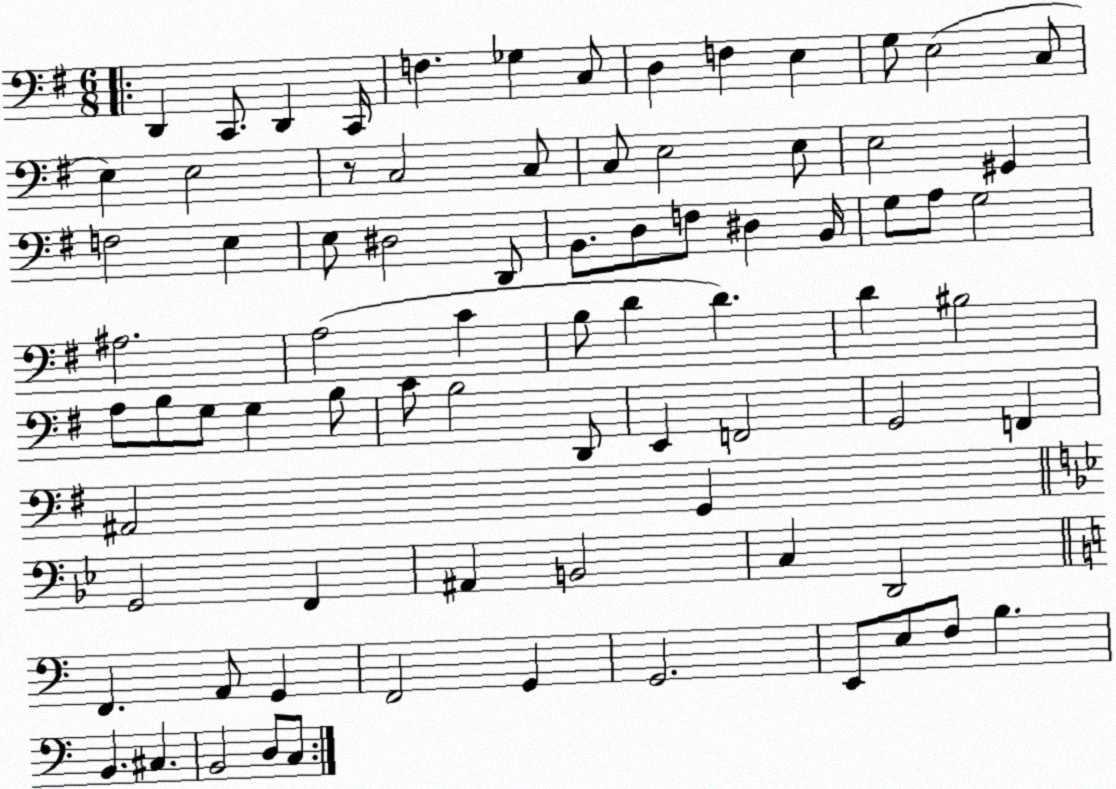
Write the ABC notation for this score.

X:1
T:
M:6/8
L:1/8
K:G clef=bass
|: D,,2 C,,3/2 D,,2 C,,/2 | =F,3 _G,2 C, | D,2 =F,2 E,2 | G, (E,4 C, |
E,2) E,4 | z C,4 C, | C, E,4 E, | E,4 ^G,,2 |
=F,4 E,2 | E, ^D,4 =D,, | B,,3/2 D, =F, ^D,2 B,,/2 | G, A, G,4 |
^A,6 | (A,4 C2 | B, D2 D3) | D2 ^B,4 |
A, B, G, G,2 B, | C B,4 D,, | E,,2 =F,,4 | G,,4 =F,,2 |
^A,,4 G,,2 ||
K:Gm clef=bass
G,,4 F,,2 | ^A,,2 =B,,4 | C,2 D,,4 ||
K:C clef=bass
F,,3 A,, G,,2 | F,,4 G,,2 | G,,6 | E,, E, F, B,3 |
B,,3 ^C,3 | B,,4 D, C, :|